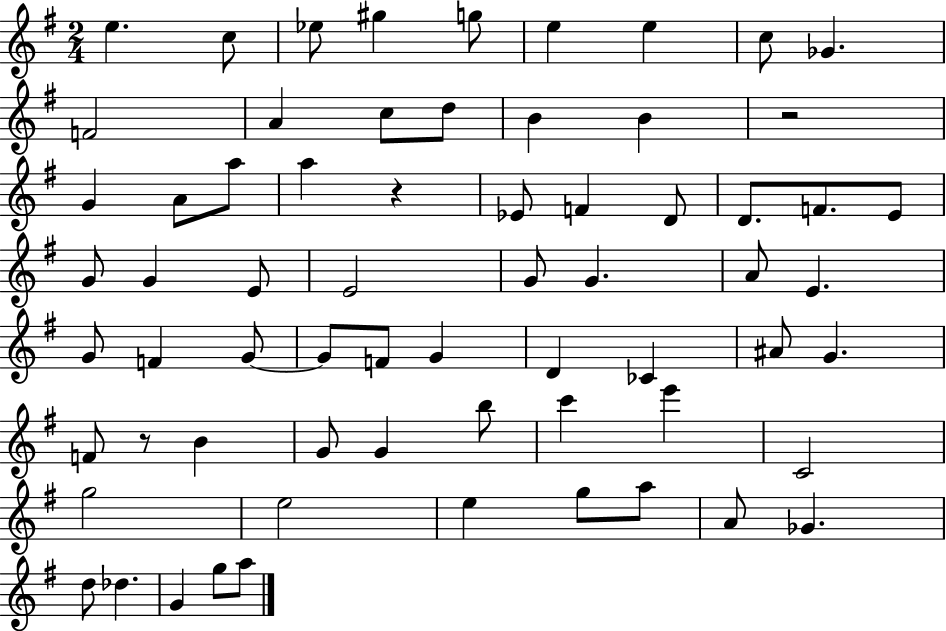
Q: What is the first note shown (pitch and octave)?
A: E5